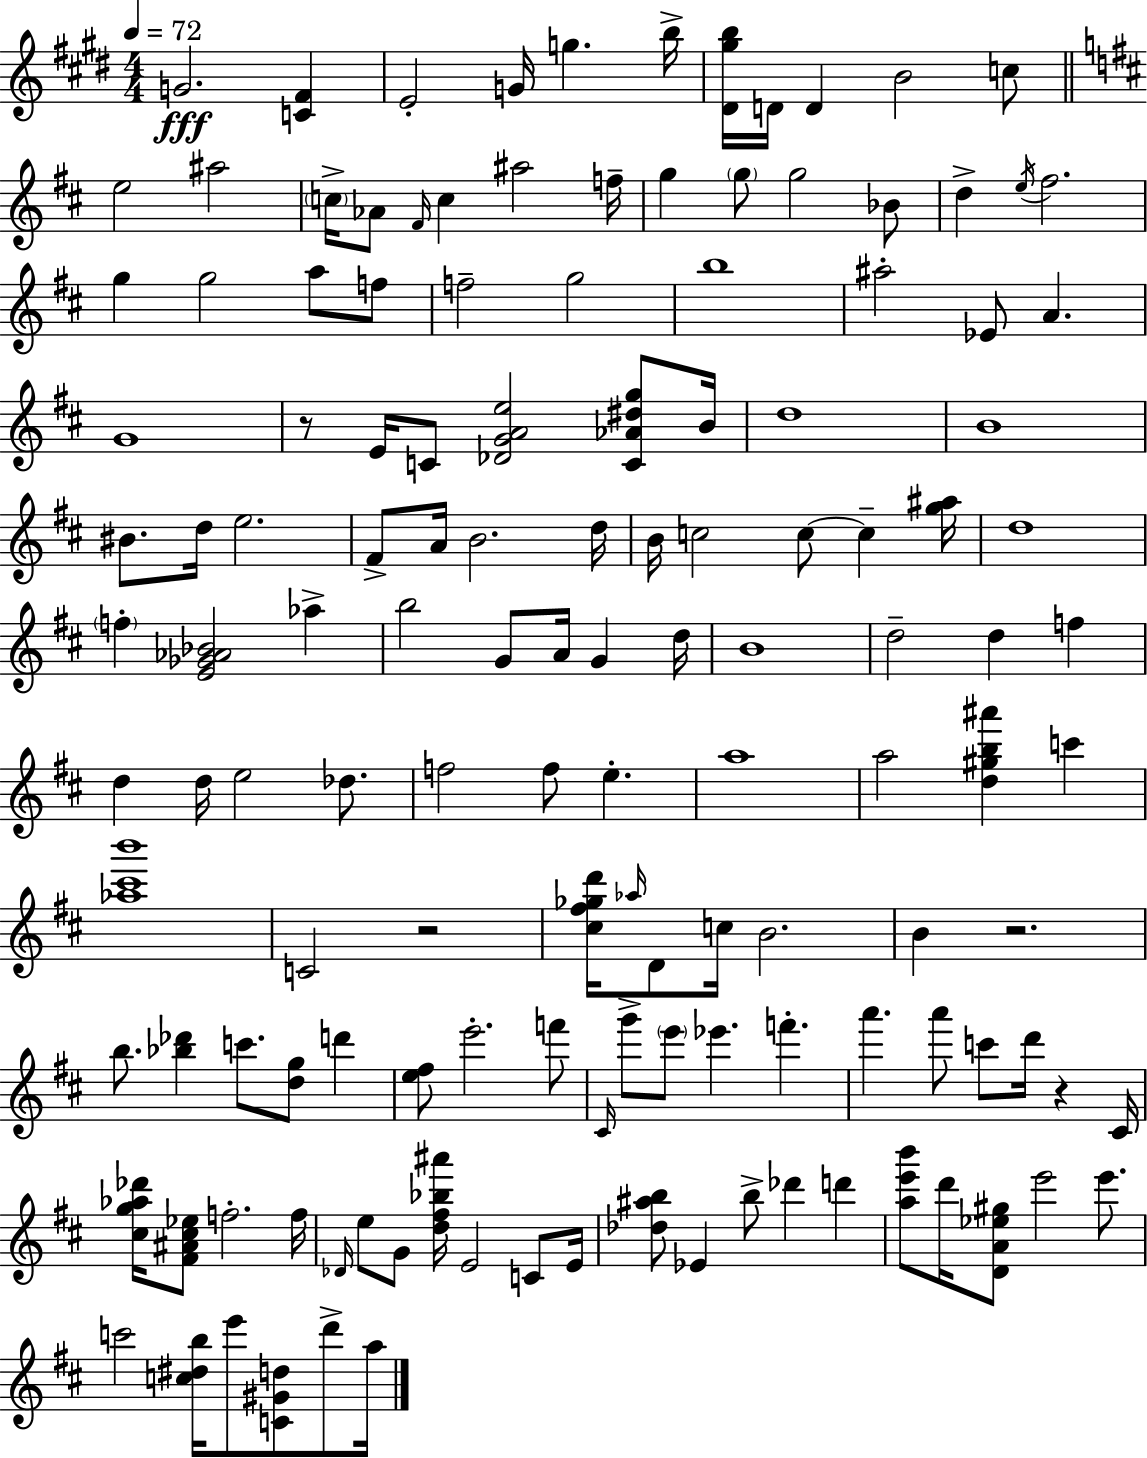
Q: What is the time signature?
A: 4/4